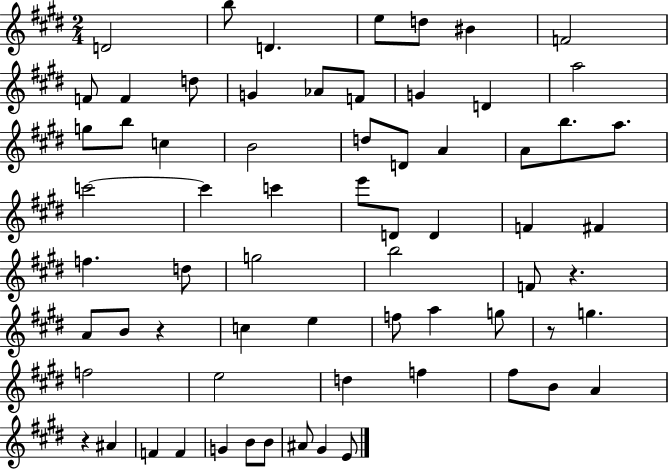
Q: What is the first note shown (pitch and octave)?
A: D4